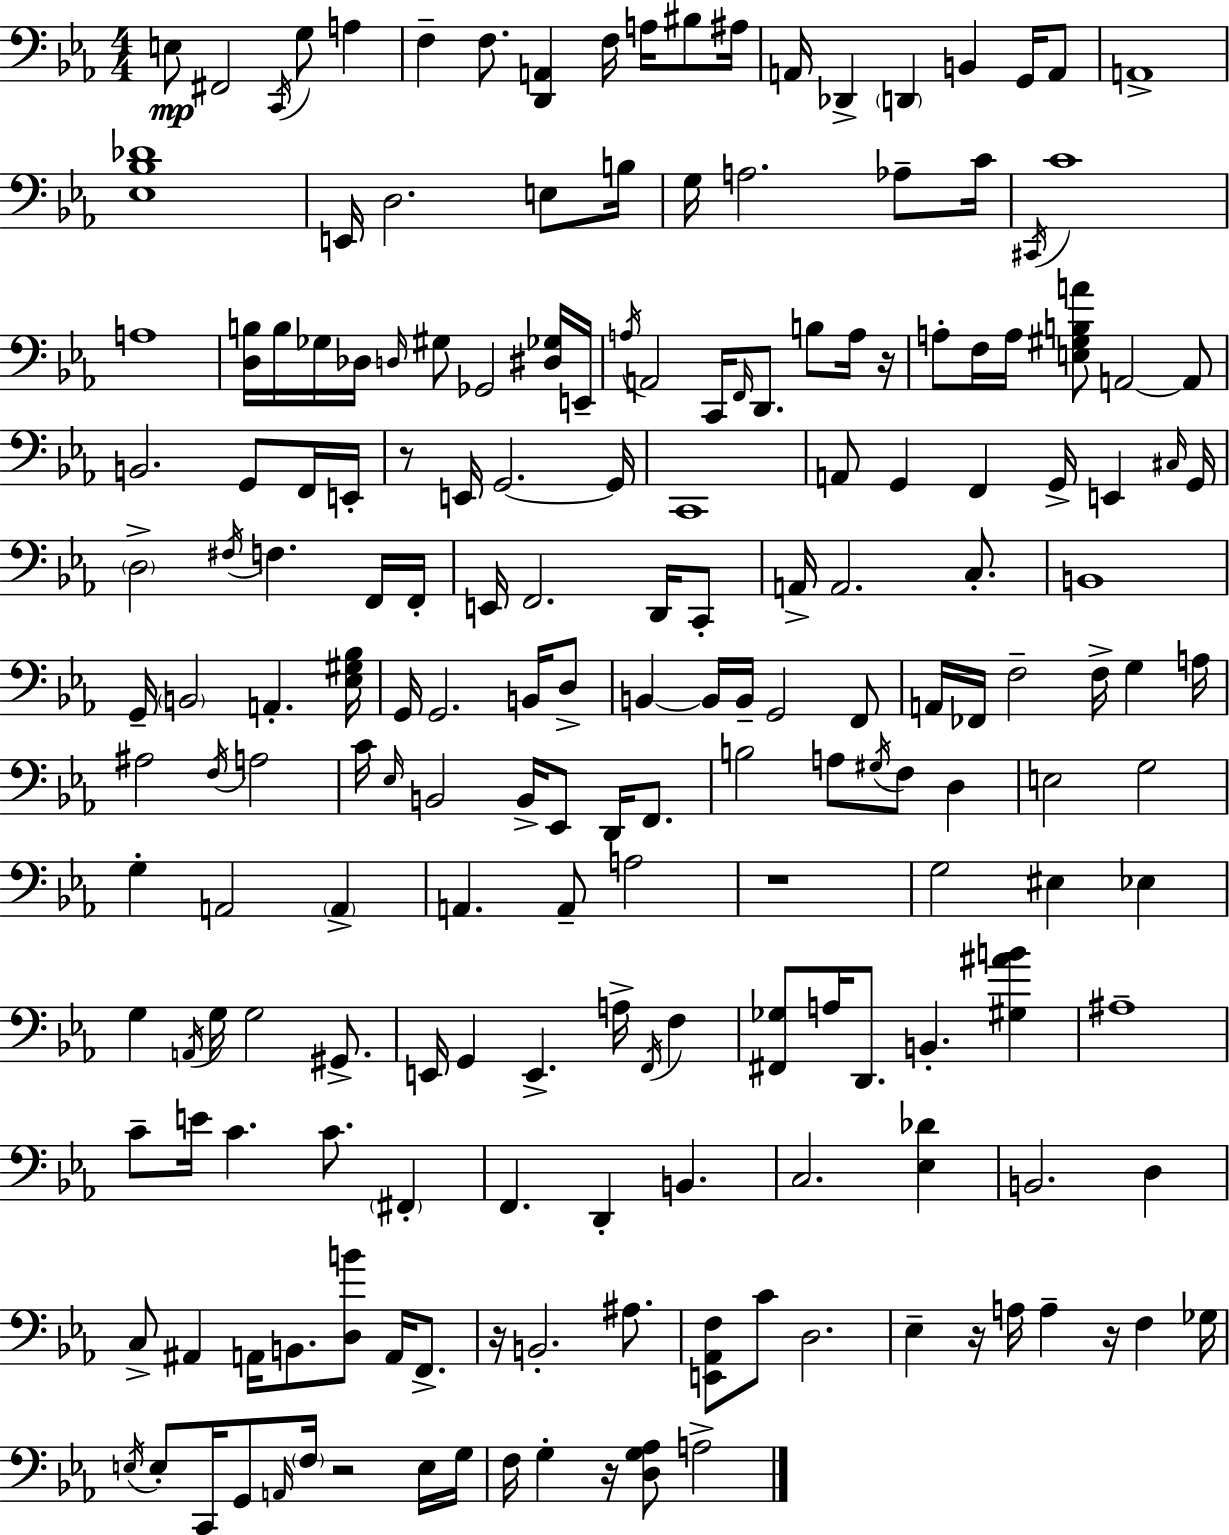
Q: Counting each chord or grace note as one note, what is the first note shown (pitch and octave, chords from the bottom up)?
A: E3